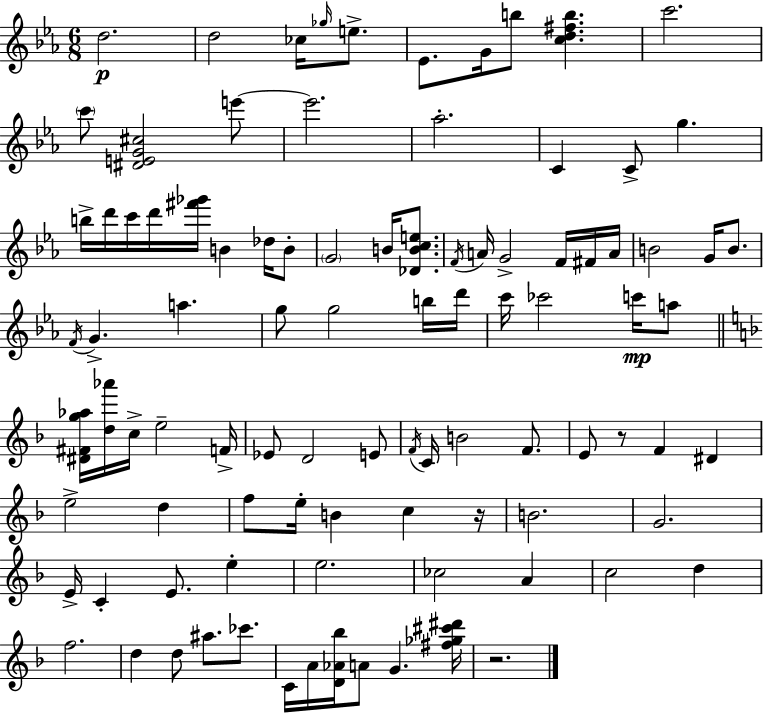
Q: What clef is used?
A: treble